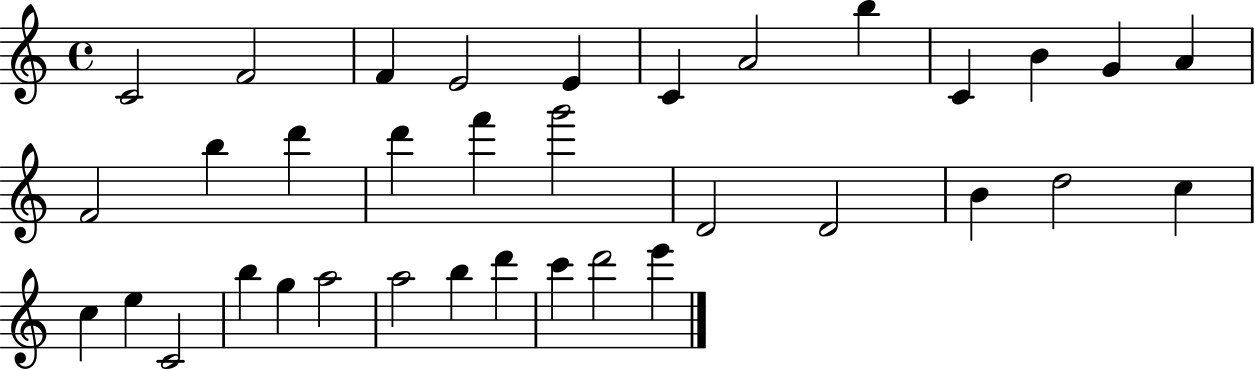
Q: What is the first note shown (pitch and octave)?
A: C4